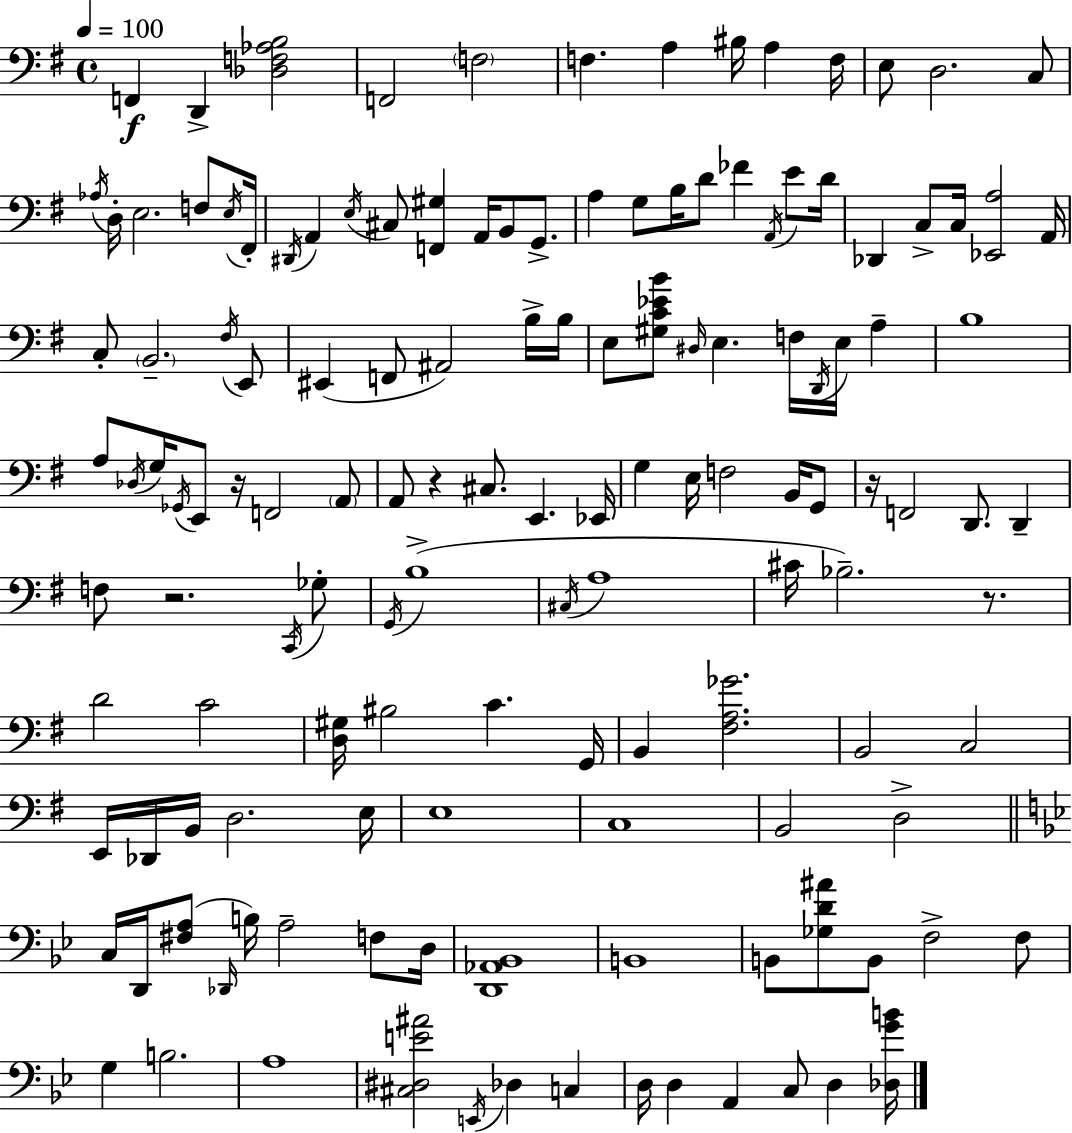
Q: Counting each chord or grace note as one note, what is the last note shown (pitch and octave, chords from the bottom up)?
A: [Db3,G4,B4]